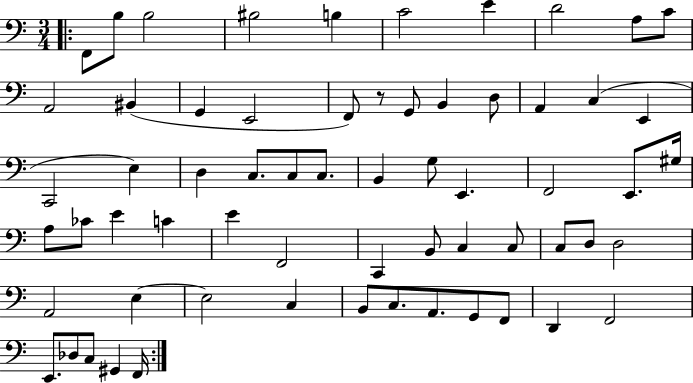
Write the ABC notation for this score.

X:1
T:
M:3/4
L:1/8
K:C clef=bass
|: F,, B, B,4 | ^B,4 =B,2 | C4 E2 | D4 A, C |
A,,4 (^B,,2 | G,,2 E,,4 | F,,) z G,, B,,2 D, | A,,2 (C,2 E,,2 |
C,,4 E,2) | D,2 C,3/2 C, C,3/2 | B,,2 G, E,,3 | F,,4 E,,3/2 ^G,/2 |
A, _C E2 =C2 | E2 F,,4 | C,,2 B,, C,2 C, | C, D, D,4 |
A,,4 E,2- | E,4 C,2 | B,, C,3/2 A,,3/2 G,, F,, | D,,2 F,,4 |
E,,3/2 _D, C, ^G,,2 F,,/2 :|